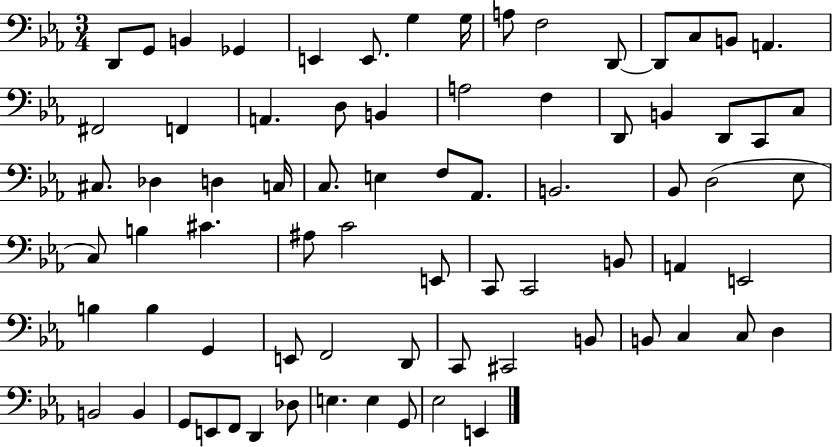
{
  \clef bass
  \numericTimeSignature
  \time 3/4
  \key ees \major
  d,8 g,8 b,4 ges,4 | e,4 e,8. g4 g16 | a8 f2 d,8~ | d,8 c8 b,8 a,4. | \break fis,2 f,4 | a,4. d8 b,4 | a2 f4 | d,8 b,4 d,8 c,8 c8 | \break cis8. des4 d4 c16 | c8. e4 f8 aes,8. | b,2. | bes,8 d2( ees8 | \break c8) b4 cis'4. | ais8 c'2 e,8 | c,8 c,2 b,8 | a,4 e,2 | \break b4 b4 g,4 | e,8 f,2 d,8 | c,8 cis,2 b,8 | b,8 c4 c8 d4 | \break b,2 b,4 | g,8 e,8 f,8 d,4 des8 | e4. e4 g,8 | ees2 e,4 | \break \bar "|."
}